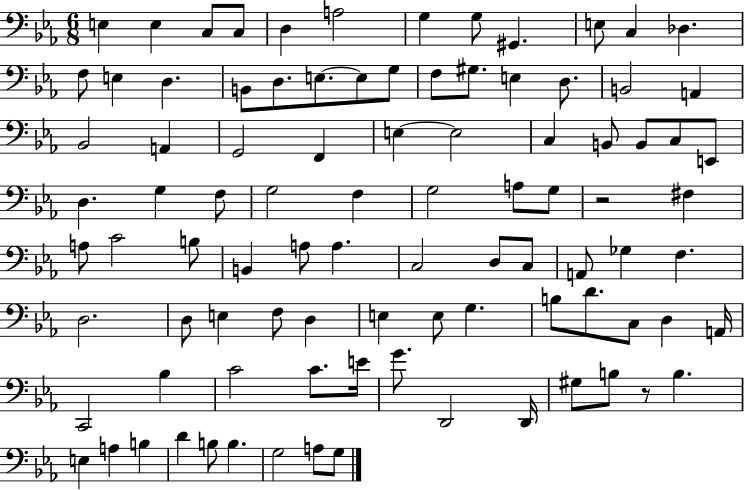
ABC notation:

X:1
T:
M:6/8
L:1/8
K:Eb clef=bass
=E,2 =E,2 C, C, | D,2 =A,4 | G,2 G, ^G,,3 | =E, C,2 _D,3 |
F, =E,2 D,3 | =B,, D,3/2 =E,3/2- =E, G, | F, ^G,3/2 =E,2 D,3/2 | =B,,4 =A,,2 |
B,,4 =A,,2 | G,,4 F,,2 | =E,2- =E,4 | C,2 =B,, =B,, C, =E,, |
D,3 G,2 F, | G,4 F,2 | G,4 =A, G, | z4 ^F,2 |
=A, C4 =B, | =B,,2 =A, =A,3 | C,4 D, C, | =A,, _G,2 F,3 |
D,6 | D, =E,2 F, D,2 | =E,2 =E, G,3 | =B, D3/2 C, D,2 =A,,/2 |
C,,4 B,2 | C4 C3/2 =E/2 | G3/2 D,,4 D,,/2 | ^G, =B, z =B,3 |
=E,2 =A,2 =B,2 | D2 =B, =B,3 | G,4 =A, G, |]